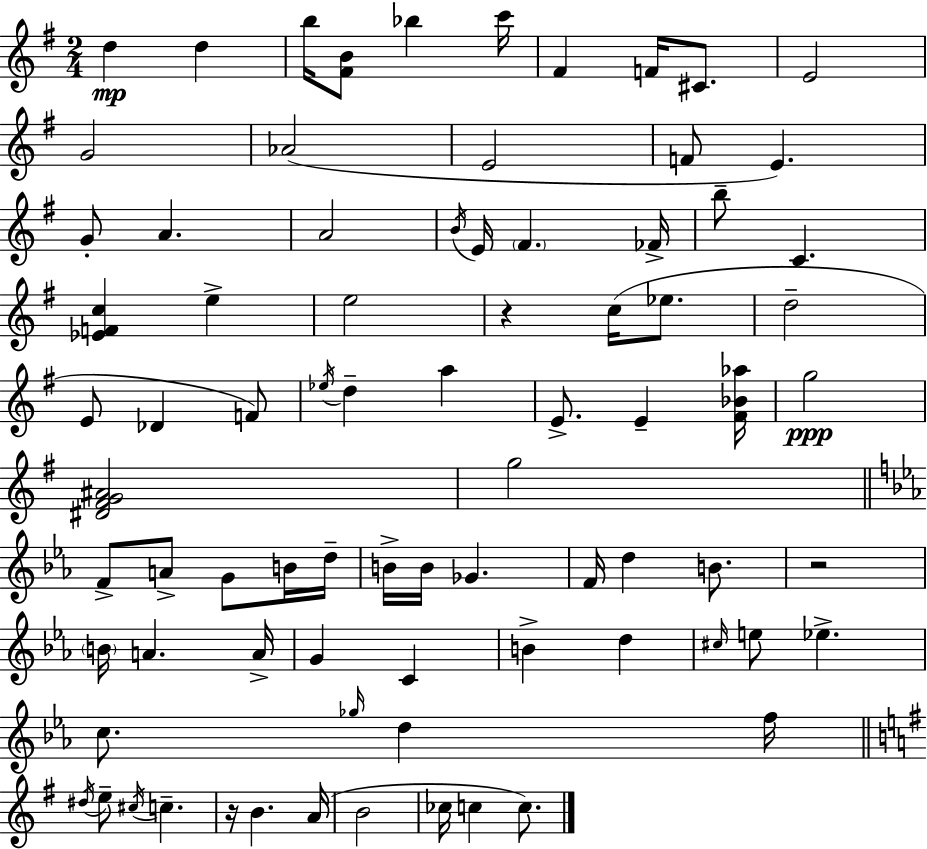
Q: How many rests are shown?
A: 3